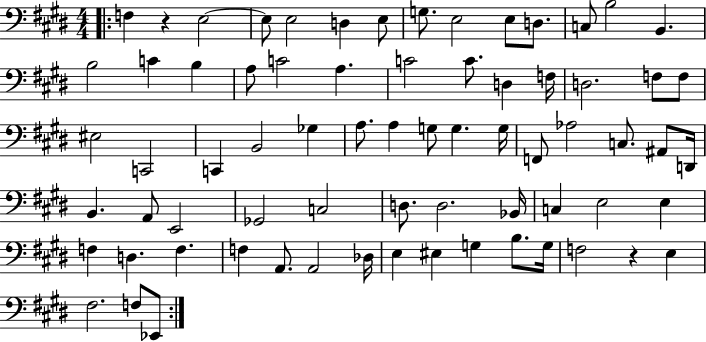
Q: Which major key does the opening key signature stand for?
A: E major